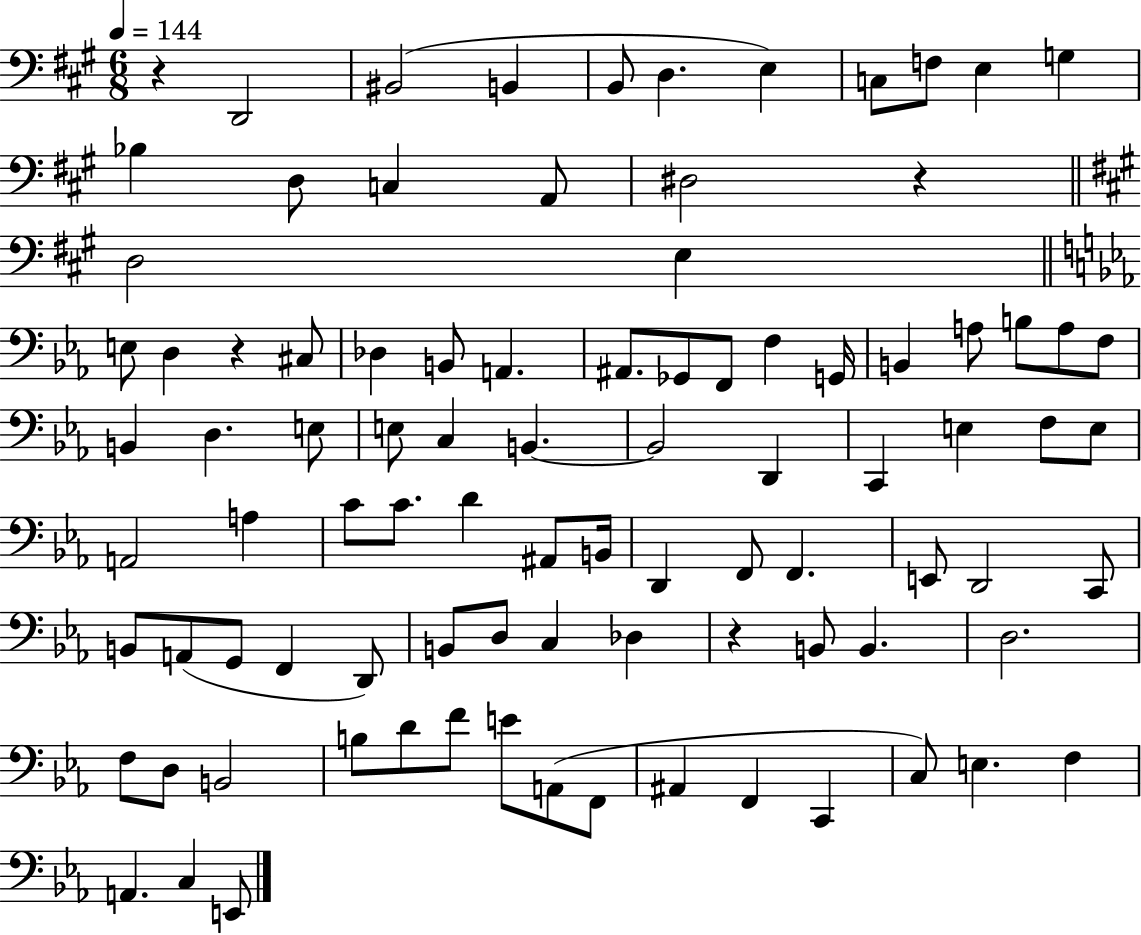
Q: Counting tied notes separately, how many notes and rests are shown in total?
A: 92